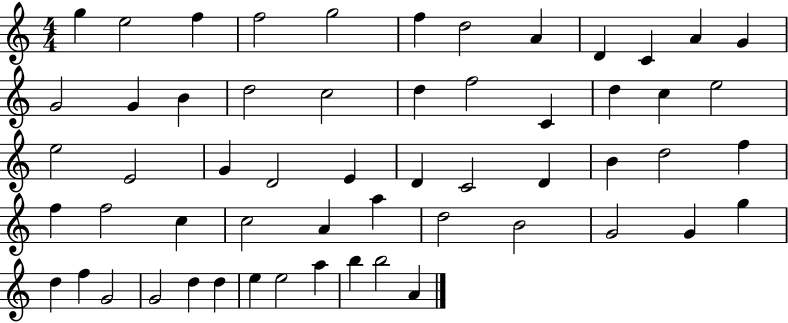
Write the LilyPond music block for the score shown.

{
  \clef treble
  \numericTimeSignature
  \time 4/4
  \key c \major
  g''4 e''2 f''4 | f''2 g''2 | f''4 d''2 a'4 | d'4 c'4 a'4 g'4 | \break g'2 g'4 b'4 | d''2 c''2 | d''4 f''2 c'4 | d''4 c''4 e''2 | \break e''2 e'2 | g'4 d'2 e'4 | d'4 c'2 d'4 | b'4 d''2 f''4 | \break f''4 f''2 c''4 | c''2 a'4 a''4 | d''2 b'2 | g'2 g'4 g''4 | \break d''4 f''4 g'2 | g'2 d''4 d''4 | e''4 e''2 a''4 | b''4 b''2 a'4 | \break \bar "|."
}